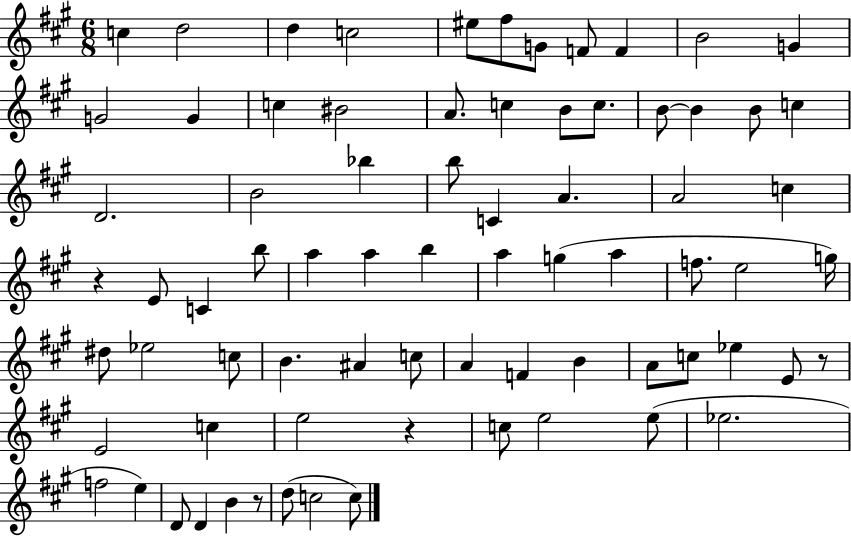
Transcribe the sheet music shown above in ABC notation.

X:1
T:
M:6/8
L:1/8
K:A
=c2 d4 | d2 =c4 | ^e f =G =F =F2 | B4 =G2 |
=G4 =G2 | =c2 ^B4 | A3/2 =c2 B =c3/2 | B- B2 B =c2 |
D6 | B4 _b2 | b =C2 A3 | A4 =c2 |
z2 E =C2 b | a2 a2 b2 | a2 (=g2 a2 | =f3/2 e4 =g/2) |
^d _e4 =c | B3 ^A2 =c | A2 =F2 B2 | A =c _e2 =E z |
E4 =c2 | e4 z2 | =c e4 (e | _e6 |
=f4 e2) | D D2 B2 z | (d =c4 =c) |]